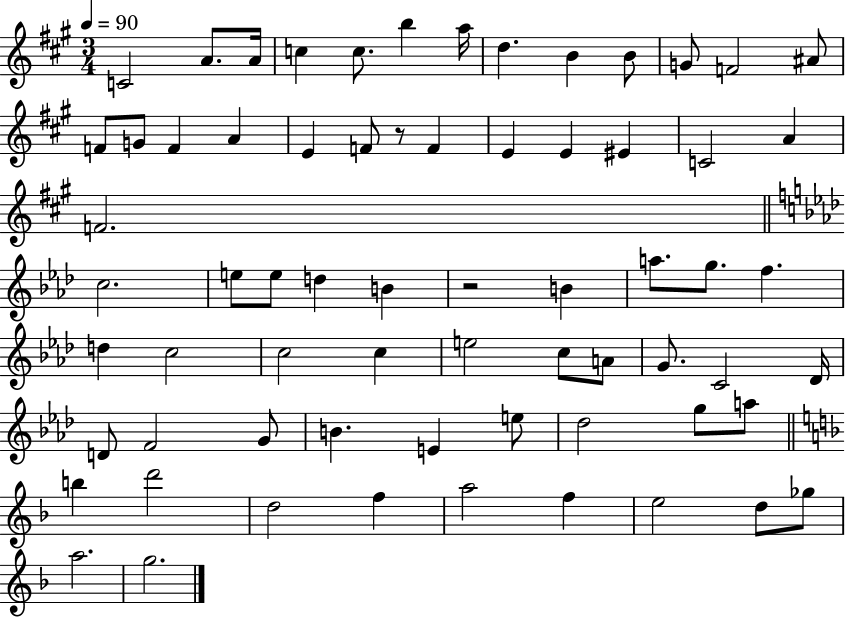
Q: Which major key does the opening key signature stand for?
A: A major